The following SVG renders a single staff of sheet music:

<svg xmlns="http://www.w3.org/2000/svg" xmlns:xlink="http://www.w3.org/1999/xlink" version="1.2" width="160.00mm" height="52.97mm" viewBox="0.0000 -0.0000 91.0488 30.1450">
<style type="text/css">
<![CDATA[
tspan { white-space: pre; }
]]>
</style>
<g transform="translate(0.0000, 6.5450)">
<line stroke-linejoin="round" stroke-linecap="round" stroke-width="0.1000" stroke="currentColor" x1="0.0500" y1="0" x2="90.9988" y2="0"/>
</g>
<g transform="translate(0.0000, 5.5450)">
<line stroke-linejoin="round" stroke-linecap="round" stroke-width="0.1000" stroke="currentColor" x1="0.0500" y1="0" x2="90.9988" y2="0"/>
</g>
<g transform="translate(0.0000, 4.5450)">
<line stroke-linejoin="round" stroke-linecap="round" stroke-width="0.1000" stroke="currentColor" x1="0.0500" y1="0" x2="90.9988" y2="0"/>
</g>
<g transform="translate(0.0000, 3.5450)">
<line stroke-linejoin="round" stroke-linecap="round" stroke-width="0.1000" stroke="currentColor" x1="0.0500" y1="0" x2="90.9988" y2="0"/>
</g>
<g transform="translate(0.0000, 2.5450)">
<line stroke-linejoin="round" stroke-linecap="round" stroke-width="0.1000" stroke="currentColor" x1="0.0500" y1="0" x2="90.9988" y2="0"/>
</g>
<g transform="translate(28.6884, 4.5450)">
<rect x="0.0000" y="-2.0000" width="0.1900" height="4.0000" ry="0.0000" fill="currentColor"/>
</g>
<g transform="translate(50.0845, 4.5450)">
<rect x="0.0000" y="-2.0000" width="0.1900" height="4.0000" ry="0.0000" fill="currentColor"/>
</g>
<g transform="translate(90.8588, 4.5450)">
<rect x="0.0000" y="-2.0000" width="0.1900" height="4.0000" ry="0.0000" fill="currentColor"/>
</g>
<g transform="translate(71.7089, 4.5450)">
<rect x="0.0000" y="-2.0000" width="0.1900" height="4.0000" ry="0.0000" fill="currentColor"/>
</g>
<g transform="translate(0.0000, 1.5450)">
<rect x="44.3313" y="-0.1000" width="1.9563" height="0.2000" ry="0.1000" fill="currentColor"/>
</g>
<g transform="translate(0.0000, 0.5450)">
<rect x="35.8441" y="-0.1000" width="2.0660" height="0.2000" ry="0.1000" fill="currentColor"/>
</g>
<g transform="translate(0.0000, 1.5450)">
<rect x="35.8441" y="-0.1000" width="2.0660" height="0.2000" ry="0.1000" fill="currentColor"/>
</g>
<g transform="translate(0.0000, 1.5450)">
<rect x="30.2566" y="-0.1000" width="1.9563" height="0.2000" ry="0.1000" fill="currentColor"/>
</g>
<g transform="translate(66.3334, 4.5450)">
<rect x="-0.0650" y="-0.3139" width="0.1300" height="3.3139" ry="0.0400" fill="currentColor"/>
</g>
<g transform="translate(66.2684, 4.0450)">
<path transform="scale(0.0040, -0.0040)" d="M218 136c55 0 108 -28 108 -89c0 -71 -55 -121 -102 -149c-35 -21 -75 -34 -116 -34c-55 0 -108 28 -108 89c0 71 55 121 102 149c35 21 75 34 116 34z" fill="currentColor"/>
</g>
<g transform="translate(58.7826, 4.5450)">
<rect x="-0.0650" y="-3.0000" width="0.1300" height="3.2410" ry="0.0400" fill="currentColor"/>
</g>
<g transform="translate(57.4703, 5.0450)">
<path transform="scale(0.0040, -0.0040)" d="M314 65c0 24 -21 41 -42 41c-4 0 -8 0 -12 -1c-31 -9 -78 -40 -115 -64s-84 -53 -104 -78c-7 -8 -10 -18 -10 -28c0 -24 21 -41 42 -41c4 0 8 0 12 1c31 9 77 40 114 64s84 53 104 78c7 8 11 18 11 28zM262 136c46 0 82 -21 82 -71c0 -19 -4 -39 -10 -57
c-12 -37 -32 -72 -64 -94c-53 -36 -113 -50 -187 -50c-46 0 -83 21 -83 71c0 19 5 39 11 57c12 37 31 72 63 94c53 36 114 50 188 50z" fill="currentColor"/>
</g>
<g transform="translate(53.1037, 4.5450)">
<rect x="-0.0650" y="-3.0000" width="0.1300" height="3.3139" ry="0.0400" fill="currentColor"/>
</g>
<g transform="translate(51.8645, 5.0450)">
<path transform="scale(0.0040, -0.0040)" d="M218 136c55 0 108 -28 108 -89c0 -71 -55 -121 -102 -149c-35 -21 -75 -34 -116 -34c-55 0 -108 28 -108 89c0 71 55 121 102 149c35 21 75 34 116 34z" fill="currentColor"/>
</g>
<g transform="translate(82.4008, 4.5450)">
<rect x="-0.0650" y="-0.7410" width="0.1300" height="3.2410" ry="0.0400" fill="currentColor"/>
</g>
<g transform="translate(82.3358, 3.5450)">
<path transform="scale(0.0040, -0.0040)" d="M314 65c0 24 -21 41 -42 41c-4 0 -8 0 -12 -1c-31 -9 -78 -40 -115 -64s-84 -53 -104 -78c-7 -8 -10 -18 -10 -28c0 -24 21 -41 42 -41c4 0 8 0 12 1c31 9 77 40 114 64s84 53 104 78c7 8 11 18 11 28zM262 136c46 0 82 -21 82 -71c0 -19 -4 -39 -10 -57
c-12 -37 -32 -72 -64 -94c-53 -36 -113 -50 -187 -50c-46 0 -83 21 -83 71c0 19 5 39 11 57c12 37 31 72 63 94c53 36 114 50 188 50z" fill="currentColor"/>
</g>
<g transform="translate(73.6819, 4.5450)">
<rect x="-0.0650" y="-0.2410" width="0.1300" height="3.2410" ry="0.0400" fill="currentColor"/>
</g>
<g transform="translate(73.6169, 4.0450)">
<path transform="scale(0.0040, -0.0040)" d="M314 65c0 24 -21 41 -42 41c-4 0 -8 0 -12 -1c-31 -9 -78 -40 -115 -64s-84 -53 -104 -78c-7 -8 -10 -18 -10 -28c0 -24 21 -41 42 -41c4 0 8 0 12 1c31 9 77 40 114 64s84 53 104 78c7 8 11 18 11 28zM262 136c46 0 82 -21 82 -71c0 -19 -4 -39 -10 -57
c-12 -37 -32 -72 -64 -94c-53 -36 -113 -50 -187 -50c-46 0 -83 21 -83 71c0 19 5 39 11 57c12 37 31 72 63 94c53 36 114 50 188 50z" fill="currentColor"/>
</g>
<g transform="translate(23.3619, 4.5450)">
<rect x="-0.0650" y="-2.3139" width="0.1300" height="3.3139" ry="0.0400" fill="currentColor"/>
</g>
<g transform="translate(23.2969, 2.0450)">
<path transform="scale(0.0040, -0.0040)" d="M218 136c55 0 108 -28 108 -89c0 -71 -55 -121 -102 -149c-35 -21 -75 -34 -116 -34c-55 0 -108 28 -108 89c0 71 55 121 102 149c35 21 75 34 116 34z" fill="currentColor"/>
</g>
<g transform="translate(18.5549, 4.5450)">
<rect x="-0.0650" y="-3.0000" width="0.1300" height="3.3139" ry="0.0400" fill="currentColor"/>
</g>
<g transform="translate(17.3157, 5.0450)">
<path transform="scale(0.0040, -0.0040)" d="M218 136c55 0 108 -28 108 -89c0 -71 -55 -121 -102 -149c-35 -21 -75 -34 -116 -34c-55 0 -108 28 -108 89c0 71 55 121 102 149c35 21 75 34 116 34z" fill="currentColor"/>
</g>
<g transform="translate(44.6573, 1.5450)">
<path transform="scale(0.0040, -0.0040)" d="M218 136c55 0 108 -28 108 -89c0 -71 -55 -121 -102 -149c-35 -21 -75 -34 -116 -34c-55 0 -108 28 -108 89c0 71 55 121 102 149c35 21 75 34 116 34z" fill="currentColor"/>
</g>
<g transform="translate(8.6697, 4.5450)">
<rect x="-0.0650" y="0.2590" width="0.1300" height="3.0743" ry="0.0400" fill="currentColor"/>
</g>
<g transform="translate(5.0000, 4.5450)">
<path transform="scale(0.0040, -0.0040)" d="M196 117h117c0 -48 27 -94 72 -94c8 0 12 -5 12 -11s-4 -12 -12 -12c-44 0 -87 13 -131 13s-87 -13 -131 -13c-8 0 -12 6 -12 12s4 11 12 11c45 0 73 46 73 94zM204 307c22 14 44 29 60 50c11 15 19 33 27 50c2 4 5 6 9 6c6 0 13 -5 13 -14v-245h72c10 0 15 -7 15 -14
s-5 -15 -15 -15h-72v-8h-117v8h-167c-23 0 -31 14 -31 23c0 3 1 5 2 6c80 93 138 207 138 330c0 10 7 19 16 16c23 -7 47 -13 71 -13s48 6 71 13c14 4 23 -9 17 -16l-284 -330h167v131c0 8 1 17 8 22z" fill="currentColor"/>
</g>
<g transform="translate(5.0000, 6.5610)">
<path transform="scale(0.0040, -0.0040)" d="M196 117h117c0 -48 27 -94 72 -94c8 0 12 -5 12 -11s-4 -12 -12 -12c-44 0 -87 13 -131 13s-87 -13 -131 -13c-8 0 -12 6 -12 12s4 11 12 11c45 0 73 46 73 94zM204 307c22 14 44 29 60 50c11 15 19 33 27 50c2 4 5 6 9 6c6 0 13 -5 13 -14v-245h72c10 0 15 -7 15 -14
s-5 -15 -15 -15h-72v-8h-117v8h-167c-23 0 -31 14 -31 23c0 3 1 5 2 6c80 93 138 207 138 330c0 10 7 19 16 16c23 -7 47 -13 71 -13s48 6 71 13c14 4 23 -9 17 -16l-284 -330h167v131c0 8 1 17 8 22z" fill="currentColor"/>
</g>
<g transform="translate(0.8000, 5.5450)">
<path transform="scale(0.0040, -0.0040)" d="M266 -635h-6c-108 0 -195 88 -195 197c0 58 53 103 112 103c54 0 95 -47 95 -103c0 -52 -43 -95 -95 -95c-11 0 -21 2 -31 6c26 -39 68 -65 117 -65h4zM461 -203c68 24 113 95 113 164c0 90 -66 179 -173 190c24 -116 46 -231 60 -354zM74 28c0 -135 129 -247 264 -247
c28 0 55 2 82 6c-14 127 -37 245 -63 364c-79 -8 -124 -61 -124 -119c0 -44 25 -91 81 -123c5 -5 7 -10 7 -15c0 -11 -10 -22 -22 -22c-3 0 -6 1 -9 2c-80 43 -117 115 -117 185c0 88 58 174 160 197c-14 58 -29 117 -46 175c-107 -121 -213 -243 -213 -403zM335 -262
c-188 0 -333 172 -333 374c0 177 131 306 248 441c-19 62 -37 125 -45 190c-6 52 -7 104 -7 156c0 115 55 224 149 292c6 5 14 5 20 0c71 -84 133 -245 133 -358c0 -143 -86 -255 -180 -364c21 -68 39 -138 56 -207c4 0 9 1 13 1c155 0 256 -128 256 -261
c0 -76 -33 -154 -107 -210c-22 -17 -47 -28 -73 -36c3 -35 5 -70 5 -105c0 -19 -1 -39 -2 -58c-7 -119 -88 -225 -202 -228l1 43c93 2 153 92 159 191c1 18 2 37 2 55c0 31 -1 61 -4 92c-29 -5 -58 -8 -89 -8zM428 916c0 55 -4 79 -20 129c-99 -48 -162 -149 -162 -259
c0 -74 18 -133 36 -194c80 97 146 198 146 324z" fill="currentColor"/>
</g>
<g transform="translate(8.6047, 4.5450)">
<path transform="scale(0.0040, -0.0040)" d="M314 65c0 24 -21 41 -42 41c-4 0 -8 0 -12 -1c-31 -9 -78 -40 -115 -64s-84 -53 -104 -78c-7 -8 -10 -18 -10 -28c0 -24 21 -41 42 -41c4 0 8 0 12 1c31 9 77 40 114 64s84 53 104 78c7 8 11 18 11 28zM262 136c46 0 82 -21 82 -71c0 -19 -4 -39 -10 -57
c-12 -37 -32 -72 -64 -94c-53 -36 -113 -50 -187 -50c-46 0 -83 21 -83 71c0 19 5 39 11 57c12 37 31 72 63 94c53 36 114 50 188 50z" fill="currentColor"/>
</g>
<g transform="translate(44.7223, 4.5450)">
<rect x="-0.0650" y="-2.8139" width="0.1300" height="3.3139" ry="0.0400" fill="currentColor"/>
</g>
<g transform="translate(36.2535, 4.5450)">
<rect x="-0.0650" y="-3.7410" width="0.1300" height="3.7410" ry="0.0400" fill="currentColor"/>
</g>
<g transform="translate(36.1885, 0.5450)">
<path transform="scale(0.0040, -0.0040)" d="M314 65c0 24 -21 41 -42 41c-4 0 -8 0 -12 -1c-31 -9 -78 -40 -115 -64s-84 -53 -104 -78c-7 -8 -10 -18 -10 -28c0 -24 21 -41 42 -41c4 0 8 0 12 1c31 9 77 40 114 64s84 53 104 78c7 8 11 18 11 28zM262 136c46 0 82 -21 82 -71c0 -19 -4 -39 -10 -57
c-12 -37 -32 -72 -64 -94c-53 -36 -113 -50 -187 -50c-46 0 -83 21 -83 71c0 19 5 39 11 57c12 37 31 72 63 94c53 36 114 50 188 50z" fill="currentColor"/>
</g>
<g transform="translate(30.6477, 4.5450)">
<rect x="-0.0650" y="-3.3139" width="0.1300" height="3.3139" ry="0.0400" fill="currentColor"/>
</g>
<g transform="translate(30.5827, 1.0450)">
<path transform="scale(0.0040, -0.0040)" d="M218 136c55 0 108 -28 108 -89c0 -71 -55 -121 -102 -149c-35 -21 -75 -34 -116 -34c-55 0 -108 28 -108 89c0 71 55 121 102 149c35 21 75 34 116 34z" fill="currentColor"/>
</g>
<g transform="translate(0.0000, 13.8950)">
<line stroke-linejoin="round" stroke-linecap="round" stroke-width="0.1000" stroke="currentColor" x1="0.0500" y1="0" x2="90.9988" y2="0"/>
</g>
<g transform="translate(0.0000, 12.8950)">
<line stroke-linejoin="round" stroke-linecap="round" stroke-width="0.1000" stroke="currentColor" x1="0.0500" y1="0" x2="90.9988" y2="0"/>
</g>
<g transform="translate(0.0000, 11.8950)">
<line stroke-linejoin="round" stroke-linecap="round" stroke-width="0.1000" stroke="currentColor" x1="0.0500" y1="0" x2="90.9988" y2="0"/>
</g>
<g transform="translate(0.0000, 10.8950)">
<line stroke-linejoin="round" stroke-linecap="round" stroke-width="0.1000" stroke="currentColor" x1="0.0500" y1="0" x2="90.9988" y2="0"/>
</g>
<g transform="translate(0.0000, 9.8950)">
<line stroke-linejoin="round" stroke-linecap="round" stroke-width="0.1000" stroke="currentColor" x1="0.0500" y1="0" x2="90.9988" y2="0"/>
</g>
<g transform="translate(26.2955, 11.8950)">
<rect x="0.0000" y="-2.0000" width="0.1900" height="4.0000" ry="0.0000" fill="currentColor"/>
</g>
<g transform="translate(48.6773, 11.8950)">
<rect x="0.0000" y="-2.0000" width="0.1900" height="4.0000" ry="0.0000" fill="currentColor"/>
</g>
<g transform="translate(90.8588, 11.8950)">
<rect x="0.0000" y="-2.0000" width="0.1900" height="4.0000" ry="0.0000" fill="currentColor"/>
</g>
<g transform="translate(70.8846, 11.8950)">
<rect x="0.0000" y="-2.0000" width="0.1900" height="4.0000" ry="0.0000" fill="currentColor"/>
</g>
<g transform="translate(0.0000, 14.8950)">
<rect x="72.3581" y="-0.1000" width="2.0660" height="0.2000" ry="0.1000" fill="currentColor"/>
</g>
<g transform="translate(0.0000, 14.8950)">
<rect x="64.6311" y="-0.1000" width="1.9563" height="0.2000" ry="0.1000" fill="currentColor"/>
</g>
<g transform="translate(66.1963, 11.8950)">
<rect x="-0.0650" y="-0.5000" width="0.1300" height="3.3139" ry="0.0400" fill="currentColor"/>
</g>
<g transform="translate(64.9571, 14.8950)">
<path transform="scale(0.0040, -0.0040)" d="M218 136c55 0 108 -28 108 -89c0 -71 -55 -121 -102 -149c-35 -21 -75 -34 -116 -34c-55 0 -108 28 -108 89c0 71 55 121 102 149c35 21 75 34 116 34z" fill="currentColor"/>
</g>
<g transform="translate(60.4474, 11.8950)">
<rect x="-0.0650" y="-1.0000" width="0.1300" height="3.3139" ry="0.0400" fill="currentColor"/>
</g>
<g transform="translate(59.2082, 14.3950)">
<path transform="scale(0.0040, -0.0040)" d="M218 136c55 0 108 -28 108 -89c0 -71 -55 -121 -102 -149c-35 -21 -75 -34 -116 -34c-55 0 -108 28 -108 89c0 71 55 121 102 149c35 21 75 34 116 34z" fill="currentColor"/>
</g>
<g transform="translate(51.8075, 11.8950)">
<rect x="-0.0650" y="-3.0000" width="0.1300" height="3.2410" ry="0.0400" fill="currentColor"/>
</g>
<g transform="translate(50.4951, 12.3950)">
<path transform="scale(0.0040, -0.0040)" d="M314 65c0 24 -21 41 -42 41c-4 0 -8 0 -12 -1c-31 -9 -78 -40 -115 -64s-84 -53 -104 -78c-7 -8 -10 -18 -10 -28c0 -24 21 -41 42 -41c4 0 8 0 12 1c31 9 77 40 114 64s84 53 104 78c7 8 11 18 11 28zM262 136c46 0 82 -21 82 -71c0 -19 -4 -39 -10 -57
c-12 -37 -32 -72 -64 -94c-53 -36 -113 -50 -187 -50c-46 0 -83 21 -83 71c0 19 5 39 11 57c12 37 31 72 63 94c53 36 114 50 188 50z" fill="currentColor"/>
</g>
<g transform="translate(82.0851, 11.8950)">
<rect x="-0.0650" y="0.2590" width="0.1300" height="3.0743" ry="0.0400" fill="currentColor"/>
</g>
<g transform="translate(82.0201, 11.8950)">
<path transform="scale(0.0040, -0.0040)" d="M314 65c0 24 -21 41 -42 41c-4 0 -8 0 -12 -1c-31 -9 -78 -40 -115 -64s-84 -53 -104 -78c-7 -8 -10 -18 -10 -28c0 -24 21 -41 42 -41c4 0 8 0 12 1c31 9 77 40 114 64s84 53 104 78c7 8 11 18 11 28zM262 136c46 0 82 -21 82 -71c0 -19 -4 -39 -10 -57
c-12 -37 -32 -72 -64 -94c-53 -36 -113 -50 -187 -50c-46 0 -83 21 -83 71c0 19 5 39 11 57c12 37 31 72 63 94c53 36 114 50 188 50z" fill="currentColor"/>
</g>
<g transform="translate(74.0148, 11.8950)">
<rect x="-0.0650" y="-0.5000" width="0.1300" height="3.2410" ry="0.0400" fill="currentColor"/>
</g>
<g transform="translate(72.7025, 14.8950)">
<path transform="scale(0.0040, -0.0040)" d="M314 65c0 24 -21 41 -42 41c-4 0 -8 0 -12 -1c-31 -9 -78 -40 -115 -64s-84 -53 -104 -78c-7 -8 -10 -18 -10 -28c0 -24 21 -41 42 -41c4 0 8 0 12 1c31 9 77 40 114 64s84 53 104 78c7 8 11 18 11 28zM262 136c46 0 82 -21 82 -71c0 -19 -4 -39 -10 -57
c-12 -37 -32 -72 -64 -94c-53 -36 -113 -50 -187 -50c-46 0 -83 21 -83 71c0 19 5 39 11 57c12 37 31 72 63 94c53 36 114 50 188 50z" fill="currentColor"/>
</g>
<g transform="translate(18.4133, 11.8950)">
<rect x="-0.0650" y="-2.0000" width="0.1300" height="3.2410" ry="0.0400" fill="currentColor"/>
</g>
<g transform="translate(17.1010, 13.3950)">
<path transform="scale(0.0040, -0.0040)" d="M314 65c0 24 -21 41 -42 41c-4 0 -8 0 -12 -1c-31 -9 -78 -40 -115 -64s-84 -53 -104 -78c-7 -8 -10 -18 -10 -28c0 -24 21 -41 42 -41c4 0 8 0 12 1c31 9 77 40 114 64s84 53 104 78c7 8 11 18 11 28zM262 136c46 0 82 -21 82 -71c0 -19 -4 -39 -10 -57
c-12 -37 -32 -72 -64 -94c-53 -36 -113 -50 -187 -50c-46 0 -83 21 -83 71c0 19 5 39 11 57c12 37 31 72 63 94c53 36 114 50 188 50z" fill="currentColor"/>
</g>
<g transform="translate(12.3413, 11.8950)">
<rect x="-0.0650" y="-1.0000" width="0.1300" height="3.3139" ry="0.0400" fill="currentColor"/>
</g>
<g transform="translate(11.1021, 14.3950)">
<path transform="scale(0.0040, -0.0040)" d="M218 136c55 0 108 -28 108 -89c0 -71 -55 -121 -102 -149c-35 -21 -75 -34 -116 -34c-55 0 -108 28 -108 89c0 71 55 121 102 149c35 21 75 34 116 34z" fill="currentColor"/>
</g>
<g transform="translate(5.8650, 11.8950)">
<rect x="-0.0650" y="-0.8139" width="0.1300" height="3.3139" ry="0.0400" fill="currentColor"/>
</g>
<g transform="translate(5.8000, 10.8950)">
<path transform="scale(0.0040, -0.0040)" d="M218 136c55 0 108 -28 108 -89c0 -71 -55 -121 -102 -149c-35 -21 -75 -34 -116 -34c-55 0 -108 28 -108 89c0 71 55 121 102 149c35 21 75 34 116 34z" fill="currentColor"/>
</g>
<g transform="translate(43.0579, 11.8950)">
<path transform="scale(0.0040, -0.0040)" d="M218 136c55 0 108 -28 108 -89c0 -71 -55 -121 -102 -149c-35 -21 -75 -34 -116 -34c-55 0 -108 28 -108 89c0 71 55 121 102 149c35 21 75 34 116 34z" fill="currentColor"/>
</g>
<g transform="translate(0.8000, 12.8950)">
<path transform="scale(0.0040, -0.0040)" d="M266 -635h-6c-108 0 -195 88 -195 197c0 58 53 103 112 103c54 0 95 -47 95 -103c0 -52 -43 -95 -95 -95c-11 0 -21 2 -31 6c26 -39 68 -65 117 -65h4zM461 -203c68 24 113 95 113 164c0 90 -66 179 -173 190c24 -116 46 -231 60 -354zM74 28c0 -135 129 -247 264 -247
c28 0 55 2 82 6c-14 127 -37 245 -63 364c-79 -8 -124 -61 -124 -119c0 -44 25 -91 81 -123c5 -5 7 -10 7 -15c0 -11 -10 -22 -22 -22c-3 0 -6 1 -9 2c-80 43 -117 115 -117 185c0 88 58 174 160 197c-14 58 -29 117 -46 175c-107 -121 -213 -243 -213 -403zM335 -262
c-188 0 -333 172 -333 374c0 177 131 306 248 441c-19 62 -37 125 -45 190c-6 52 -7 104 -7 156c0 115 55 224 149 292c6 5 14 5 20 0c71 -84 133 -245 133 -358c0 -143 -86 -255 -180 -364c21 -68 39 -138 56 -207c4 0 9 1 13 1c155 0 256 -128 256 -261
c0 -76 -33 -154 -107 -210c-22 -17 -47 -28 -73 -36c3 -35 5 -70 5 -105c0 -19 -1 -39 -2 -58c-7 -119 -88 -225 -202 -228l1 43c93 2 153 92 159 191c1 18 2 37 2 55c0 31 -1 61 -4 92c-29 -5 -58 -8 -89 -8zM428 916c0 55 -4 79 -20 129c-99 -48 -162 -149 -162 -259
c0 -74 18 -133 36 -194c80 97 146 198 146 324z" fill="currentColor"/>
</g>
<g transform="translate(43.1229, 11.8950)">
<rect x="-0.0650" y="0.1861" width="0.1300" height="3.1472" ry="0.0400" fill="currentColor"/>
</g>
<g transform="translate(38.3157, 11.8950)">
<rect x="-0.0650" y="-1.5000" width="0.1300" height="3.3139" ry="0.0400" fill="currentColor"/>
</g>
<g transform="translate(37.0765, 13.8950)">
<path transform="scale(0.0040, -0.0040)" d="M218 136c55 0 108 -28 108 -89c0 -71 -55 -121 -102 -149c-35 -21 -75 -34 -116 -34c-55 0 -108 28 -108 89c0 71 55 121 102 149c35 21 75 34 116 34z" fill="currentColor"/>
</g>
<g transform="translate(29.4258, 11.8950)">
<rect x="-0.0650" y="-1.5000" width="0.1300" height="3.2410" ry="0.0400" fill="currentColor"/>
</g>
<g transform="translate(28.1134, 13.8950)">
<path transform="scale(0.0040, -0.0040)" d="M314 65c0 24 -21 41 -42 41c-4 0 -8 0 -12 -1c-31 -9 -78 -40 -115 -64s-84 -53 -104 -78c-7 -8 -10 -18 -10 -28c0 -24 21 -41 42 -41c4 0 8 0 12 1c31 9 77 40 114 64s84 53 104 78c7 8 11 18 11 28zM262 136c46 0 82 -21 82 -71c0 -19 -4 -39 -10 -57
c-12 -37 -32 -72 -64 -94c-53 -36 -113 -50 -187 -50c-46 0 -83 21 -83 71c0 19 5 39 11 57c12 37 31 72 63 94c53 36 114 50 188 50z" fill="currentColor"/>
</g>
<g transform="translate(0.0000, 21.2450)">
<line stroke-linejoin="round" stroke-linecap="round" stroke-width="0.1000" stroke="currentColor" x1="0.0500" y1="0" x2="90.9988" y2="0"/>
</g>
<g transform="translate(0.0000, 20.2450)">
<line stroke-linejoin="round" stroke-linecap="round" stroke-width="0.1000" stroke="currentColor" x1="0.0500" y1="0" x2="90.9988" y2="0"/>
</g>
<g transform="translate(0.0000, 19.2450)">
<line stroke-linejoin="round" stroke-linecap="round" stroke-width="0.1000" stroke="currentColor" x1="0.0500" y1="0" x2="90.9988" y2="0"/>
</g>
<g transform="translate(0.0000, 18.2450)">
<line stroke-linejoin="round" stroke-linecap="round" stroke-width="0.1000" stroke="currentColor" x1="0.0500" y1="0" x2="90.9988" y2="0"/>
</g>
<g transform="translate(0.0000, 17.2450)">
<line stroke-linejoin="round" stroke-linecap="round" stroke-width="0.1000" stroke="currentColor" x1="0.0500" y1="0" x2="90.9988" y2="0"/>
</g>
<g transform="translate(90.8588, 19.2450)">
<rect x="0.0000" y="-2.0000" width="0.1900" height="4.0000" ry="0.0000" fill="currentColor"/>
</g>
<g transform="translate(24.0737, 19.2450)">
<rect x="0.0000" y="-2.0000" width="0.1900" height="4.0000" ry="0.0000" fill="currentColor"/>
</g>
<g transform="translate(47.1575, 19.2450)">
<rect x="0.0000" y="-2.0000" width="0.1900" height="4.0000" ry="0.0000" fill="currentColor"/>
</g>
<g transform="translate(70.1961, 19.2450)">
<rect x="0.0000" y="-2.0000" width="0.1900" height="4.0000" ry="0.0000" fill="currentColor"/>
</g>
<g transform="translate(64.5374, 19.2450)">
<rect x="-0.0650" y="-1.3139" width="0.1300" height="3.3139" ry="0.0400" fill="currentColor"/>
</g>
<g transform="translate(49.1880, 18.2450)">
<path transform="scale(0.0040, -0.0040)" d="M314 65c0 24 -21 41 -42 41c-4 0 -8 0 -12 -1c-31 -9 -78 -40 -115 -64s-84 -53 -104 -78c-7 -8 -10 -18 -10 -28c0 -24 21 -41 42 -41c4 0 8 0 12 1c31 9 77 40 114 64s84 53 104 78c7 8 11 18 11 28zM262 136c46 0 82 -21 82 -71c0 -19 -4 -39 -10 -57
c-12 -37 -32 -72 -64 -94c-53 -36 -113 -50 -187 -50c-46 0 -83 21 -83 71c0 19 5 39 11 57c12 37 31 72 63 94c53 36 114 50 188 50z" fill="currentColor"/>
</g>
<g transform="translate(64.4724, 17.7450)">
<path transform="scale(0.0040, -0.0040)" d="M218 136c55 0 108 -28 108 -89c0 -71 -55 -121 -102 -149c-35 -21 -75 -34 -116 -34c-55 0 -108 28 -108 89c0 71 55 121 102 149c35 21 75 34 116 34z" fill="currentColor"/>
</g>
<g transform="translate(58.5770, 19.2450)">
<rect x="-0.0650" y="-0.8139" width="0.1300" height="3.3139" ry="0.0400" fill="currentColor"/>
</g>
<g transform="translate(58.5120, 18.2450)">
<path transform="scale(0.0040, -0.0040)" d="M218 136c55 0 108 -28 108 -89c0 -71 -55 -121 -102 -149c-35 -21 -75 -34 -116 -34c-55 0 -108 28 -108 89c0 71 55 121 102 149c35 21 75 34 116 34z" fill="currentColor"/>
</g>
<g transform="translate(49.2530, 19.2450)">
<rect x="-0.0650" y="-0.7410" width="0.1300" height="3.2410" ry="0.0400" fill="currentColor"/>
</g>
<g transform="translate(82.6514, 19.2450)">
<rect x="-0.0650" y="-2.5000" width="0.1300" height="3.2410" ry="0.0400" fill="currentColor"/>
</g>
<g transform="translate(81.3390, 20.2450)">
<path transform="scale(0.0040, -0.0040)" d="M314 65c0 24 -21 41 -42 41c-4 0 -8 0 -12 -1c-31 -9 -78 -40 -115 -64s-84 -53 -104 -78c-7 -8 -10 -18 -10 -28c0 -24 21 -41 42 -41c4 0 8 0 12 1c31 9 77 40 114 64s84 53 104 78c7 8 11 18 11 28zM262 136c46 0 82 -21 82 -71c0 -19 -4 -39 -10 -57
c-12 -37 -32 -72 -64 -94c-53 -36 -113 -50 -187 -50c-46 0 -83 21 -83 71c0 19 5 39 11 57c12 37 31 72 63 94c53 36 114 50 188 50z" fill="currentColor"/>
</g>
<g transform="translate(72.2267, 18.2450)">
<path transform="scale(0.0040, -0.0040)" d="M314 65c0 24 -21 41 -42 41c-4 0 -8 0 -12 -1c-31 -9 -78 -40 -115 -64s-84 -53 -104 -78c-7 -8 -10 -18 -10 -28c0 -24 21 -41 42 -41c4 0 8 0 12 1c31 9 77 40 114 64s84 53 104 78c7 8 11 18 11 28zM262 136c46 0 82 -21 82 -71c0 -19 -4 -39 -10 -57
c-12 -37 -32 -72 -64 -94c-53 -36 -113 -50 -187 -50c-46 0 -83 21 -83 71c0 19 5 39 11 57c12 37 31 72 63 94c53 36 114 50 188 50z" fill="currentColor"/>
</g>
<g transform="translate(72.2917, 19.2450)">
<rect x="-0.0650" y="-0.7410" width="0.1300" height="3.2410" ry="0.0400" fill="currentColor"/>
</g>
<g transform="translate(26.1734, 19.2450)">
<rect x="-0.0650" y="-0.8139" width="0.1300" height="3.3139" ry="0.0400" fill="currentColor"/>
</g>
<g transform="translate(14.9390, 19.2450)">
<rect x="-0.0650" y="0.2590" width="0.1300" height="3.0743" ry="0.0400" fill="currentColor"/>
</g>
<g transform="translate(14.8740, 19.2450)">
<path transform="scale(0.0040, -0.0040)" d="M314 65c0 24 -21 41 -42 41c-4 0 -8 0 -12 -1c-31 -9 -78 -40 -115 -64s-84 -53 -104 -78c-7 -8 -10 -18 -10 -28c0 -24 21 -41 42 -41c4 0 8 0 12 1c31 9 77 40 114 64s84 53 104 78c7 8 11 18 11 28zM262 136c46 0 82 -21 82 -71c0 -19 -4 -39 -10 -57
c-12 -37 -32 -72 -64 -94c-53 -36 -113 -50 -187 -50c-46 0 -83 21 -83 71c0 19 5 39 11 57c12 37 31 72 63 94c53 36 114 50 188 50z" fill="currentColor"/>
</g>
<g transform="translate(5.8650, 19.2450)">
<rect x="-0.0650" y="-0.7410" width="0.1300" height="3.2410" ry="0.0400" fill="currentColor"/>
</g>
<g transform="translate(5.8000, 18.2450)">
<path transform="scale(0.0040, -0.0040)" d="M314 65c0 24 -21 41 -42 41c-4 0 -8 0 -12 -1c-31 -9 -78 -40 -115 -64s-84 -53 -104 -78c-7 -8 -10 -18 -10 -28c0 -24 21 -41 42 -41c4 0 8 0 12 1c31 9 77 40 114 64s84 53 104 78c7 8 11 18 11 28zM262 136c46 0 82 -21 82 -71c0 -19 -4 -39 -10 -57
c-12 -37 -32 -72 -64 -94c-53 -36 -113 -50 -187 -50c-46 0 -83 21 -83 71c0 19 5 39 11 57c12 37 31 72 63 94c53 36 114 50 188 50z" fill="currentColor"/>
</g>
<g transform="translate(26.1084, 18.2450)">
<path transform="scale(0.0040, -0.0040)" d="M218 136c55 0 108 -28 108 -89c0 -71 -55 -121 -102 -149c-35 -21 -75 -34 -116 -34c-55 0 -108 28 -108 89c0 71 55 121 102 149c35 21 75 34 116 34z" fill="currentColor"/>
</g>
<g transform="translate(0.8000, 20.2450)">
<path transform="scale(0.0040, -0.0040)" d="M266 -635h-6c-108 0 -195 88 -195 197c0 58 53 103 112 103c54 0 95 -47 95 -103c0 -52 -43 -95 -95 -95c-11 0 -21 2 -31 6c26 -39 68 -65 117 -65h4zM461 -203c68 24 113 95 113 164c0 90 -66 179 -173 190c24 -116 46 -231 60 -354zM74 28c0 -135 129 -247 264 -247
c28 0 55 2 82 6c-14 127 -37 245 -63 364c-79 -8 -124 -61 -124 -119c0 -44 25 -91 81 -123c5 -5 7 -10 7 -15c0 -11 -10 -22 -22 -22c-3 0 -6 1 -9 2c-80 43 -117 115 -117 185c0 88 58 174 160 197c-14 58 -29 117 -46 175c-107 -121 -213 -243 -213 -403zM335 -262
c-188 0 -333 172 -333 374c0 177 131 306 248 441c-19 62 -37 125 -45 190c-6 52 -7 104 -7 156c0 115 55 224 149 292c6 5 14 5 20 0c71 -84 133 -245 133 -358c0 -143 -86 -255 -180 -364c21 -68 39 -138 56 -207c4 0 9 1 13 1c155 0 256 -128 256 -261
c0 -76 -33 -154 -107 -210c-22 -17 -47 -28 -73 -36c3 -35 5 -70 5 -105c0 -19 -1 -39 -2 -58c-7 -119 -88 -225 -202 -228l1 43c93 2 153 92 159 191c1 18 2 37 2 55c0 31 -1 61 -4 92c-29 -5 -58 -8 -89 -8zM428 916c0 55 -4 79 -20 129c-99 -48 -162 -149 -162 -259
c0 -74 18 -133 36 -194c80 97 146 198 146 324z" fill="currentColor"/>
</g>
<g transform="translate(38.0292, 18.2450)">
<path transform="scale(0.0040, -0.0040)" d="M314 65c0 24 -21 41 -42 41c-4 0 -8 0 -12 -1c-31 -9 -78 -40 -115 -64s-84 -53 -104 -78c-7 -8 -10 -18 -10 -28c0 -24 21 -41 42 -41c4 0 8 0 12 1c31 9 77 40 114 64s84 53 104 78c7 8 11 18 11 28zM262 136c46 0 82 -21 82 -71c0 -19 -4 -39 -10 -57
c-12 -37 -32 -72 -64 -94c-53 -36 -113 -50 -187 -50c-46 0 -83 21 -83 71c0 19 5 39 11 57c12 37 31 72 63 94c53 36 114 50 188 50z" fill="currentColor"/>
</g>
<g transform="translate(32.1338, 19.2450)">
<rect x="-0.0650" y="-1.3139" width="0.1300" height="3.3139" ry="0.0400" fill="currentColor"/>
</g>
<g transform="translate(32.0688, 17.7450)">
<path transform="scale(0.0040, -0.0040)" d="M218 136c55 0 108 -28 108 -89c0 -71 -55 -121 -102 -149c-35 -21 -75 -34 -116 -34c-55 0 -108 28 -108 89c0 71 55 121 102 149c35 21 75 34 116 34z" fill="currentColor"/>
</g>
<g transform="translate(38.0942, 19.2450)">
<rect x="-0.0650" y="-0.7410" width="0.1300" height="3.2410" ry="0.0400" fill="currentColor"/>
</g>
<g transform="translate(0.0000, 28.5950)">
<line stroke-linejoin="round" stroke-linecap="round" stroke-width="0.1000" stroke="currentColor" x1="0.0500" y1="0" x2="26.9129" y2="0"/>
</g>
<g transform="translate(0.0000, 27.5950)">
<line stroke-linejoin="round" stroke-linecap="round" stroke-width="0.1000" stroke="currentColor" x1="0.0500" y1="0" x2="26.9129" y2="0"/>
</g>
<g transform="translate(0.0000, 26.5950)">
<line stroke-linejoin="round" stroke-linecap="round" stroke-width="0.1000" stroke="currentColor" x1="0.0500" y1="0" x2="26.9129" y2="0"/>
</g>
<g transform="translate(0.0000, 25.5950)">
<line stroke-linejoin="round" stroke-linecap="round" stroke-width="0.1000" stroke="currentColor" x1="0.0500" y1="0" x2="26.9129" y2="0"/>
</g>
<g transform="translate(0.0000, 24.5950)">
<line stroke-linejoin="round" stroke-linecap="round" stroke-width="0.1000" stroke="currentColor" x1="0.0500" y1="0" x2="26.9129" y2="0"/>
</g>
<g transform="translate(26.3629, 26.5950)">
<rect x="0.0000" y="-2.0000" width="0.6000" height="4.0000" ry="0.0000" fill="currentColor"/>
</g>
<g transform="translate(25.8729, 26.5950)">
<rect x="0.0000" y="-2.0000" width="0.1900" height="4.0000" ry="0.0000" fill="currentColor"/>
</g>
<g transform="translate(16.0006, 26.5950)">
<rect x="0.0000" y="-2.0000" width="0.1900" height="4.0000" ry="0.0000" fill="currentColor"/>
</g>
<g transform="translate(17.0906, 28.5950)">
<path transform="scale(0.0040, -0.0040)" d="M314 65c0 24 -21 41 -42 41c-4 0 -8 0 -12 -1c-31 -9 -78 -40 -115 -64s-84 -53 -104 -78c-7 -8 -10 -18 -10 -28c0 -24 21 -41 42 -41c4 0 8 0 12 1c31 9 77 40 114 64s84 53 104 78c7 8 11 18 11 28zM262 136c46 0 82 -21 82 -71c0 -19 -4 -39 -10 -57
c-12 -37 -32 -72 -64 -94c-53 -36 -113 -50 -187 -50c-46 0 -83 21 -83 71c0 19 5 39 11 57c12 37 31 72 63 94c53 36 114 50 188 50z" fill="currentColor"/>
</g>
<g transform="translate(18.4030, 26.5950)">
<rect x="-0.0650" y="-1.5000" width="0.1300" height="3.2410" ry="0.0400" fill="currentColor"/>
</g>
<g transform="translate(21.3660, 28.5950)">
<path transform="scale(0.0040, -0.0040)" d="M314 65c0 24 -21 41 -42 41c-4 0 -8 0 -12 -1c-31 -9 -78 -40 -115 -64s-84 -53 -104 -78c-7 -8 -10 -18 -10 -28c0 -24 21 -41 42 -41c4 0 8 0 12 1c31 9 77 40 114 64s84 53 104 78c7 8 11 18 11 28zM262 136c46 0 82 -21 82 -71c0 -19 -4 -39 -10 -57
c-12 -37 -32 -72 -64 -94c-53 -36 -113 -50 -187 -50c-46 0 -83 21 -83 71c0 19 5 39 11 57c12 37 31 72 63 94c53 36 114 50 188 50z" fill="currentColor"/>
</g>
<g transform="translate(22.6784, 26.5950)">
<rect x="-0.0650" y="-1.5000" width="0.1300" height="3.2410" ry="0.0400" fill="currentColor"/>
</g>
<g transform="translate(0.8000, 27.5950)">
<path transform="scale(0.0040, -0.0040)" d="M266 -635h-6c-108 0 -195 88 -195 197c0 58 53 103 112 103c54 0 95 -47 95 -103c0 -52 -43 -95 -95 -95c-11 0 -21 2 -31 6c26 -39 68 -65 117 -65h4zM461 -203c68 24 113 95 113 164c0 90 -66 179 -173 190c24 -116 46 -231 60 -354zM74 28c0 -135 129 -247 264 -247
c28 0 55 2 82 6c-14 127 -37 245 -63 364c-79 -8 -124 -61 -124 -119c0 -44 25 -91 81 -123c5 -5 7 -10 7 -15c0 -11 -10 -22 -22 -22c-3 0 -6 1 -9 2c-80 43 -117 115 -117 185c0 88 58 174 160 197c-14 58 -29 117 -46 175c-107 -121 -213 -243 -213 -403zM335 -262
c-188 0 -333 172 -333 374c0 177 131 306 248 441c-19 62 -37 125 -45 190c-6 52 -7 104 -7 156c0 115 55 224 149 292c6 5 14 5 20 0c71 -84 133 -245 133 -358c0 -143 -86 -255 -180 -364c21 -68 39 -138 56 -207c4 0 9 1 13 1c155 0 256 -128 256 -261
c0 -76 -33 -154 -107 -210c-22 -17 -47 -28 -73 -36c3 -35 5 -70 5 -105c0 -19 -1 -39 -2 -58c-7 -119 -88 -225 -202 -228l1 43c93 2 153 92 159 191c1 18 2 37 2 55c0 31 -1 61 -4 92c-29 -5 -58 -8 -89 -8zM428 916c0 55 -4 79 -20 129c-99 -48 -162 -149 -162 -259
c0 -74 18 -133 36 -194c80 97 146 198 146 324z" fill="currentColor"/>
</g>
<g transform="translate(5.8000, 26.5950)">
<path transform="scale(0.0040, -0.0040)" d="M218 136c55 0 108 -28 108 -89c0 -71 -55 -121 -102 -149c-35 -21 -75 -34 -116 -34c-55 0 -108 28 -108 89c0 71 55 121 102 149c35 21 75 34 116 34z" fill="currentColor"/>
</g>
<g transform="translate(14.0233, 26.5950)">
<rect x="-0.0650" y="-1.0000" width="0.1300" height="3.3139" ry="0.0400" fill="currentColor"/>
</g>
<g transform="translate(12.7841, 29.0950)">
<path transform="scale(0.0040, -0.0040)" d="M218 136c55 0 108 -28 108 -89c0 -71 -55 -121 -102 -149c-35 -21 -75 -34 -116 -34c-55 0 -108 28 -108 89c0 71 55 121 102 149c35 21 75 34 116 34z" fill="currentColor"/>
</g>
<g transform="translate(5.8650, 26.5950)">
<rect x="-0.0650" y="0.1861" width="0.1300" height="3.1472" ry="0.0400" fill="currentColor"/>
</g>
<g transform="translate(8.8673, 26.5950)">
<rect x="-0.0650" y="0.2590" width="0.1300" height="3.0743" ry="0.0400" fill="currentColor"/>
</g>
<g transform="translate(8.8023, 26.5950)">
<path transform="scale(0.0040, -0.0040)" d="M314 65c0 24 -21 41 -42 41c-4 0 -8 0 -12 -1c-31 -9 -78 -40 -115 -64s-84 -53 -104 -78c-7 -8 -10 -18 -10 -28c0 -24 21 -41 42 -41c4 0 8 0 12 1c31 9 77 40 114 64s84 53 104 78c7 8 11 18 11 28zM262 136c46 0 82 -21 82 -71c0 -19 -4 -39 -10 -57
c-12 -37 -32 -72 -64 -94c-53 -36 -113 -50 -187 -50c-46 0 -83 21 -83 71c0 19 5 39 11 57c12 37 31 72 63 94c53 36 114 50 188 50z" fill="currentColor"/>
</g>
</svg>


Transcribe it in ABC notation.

X:1
T:
M:4/4
L:1/8
K:C
B4 A2 g2 | b2 c'4 a2 | A2 A4 c2 | c4 d4 |
d2 D2 F4 | E4 E2 B2 | A4 D2 C2 | C4 B4 |
d4 B4 | d2 e2 d4 | d4 d2 e2 | d4 G4 |
B2 B4 D2 | E4 E4 |]